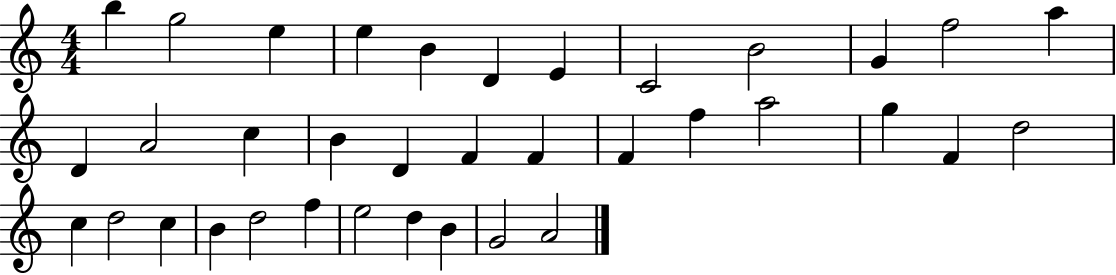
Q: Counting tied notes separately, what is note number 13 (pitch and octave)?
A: D4